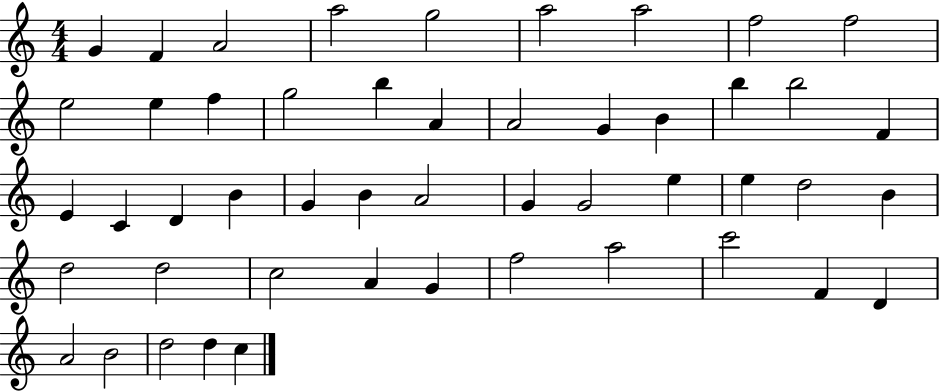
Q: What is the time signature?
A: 4/4